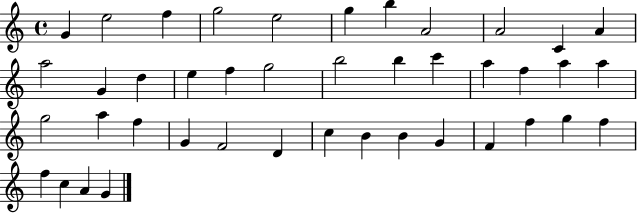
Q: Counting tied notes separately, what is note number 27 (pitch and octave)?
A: F5